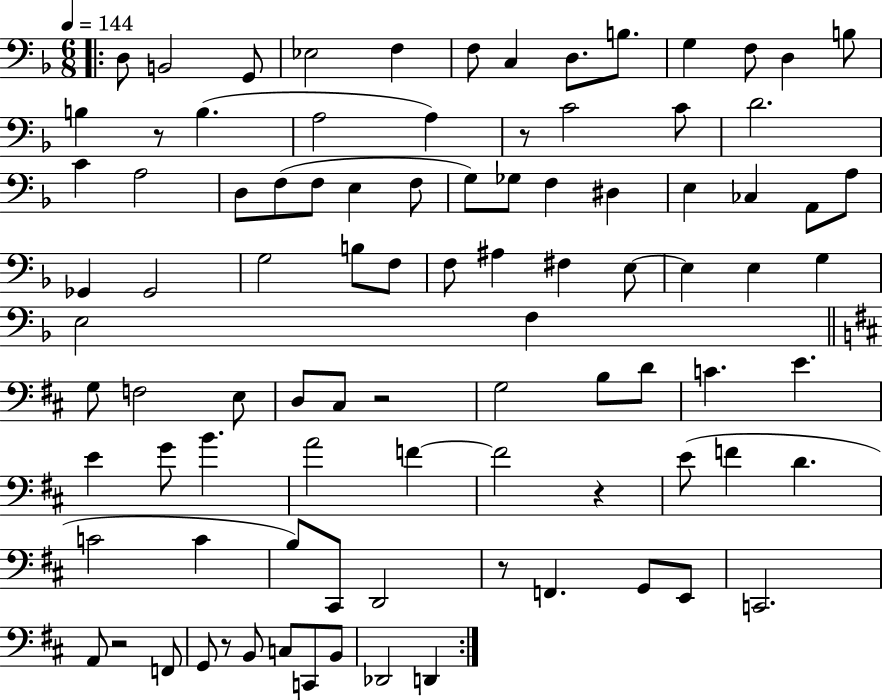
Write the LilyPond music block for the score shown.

{
  \clef bass
  \numericTimeSignature
  \time 6/8
  \key f \major
  \tempo 4 = 144
  \repeat volta 2 { \bar ".|:" d8 b,2 g,8 | ees2 f4 | f8 c4 d8. b8. | g4 f8 d4 b8 | \break b4 r8 b4.( | a2 a4) | r8 c'2 c'8 | d'2. | \break c'4 a2 | d8 f8( f8 e4 f8 | g8) ges8 f4 dis4 | e4 ces4 a,8 a8 | \break ges,4 ges,2 | g2 b8 f8 | f8 ais4 fis4 e8~ | e4 e4 g4 | \break e2 f4 | \bar "||" \break \key d \major g8 f2 e8 | d8 cis8 r2 | g2 b8 d'8 | c'4. e'4. | \break e'4 g'8 b'4. | a'2 f'4~ | f'2 r4 | e'8( f'4 d'4. | \break c'2 c'4 | b8) cis,8 d,2 | r8 f,4. g,8 e,8 | c,2. | \break a,8 r2 f,8 | g,8 r8 b,8 c8 c,8 b,8 | des,2 d,4 | }
}